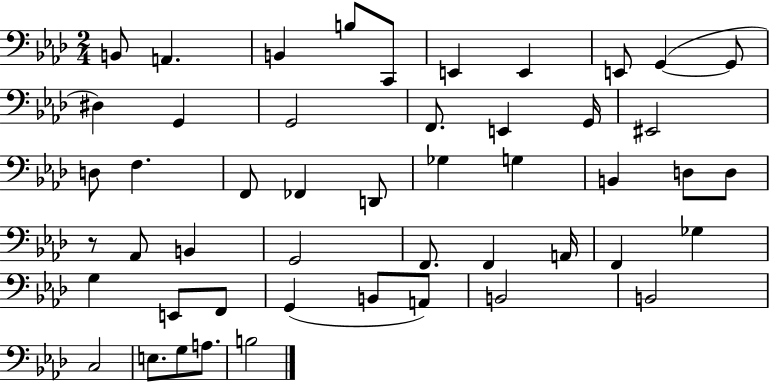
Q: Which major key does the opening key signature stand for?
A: Ab major